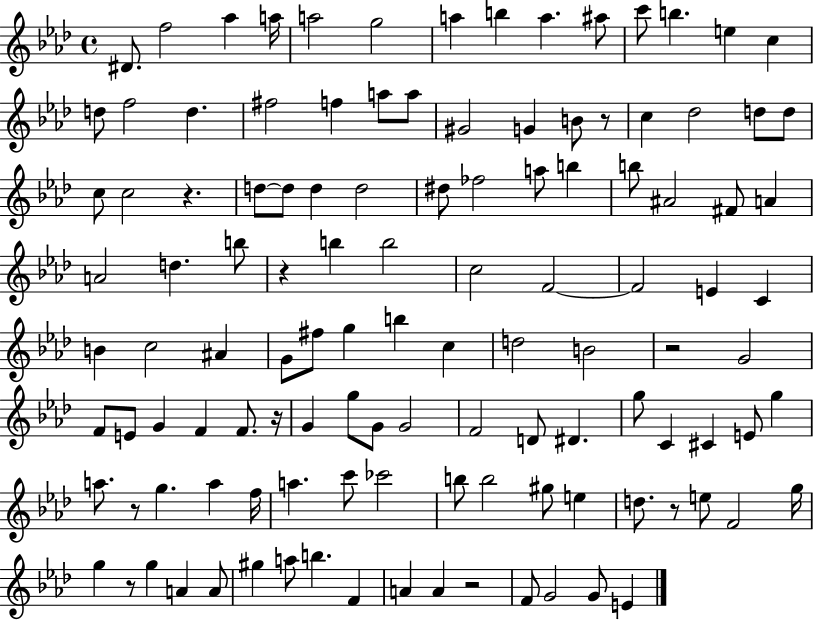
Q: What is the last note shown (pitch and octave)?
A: E4